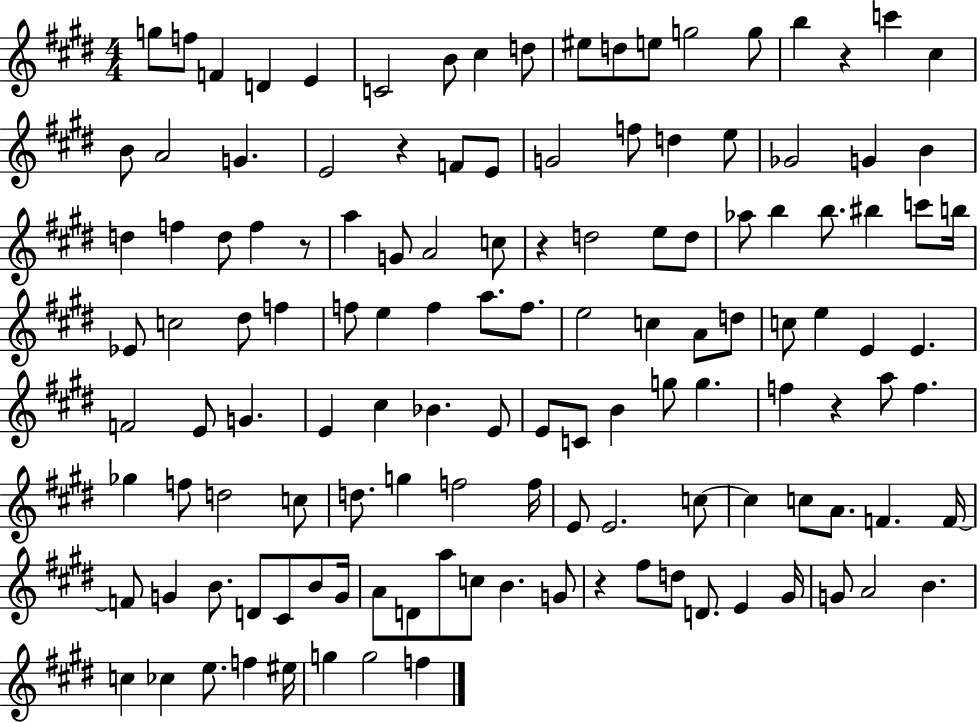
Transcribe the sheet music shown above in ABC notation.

X:1
T:
M:4/4
L:1/8
K:E
=g =f =F2 =D2 E2 | =C4 B ^c2 =d | ^e =d =e =g4 =g | b2 z2 =c'2 ^c2 |
B A4 =G3 | E4 z2 =F E | =G4 =f =d2 e | _G4 =G2 B2 |
=d2 =f2 =d =f2 z | a2 =G A4 =c | z2 =d4 e =d | _a b2 b3/2 ^b2 =c' =b/2 |
_E =c4 d =f2 | =f e2 =f2 a3/2 =f3/2 | e4 =c2 A =d | =c e2 E2 E3 |
=F4 E =G3 | E2 c2 _B3 E | E =C B2 =g =g3 | =f2 z2 a =f3 |
_g2 =f =d4 =c | =d3/2 =g2 =f4 =f/2 | E E6 =c- | =c2 =c A3/2 =F3 =F/2- |
=F =G2 B3/2 =D C B =G/2 | A =D a =c B3 =G | z2 f =d =D3/2 E2 G/2 | =G A4 B3 |
=c2 _c2 e3/2 =f2 ^e/2 | =g2 =g4 =f2 |]